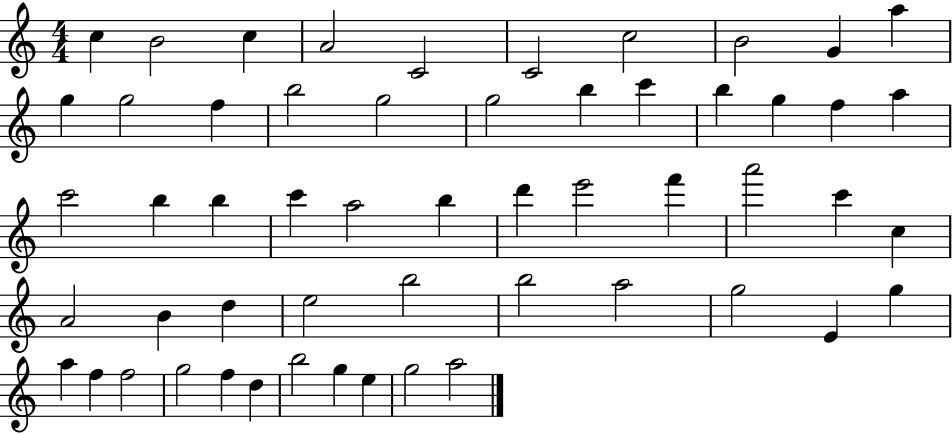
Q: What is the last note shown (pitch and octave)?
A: A5